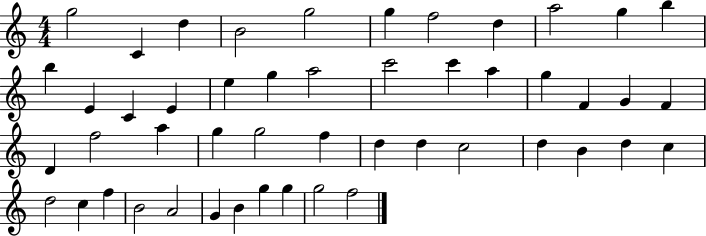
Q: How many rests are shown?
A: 0